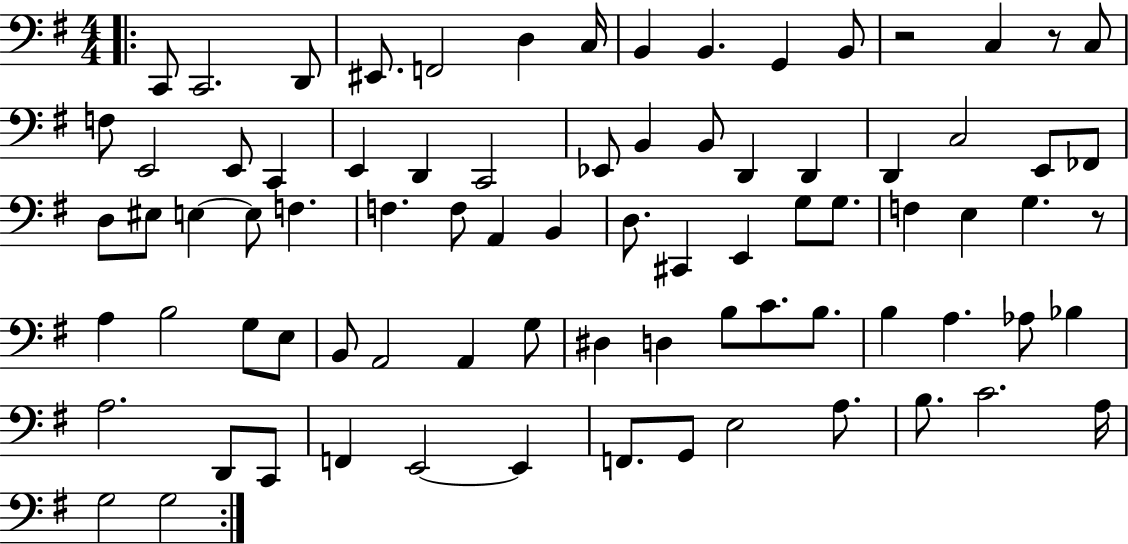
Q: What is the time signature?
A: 4/4